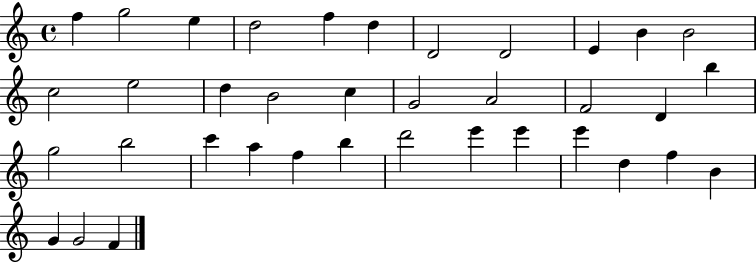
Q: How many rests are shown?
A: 0